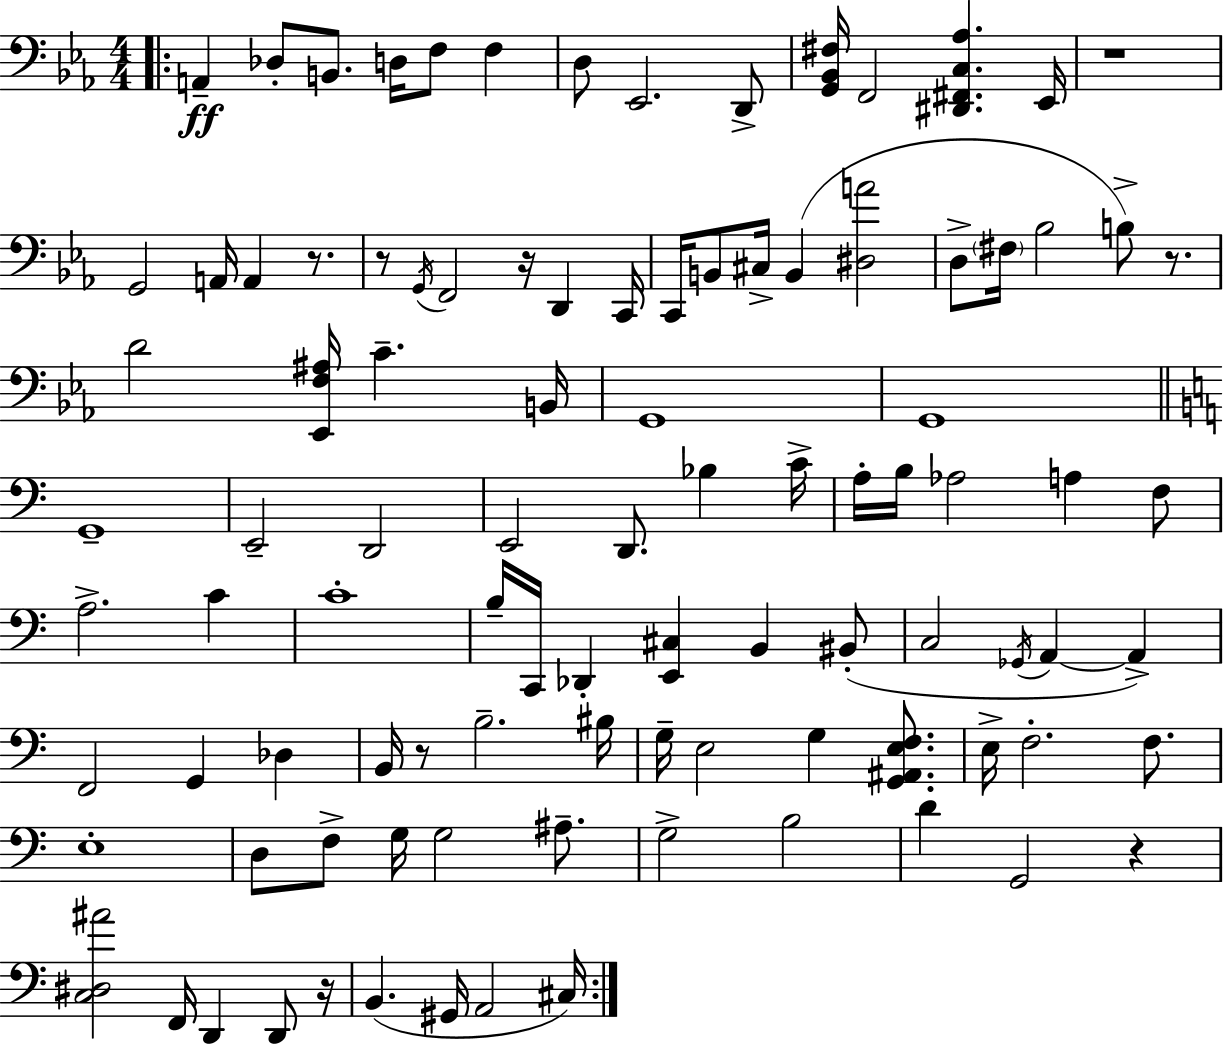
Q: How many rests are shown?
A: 8